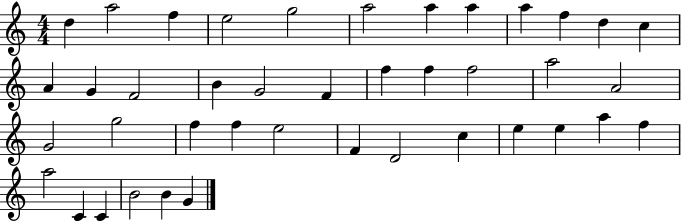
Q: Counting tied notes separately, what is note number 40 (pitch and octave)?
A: B4